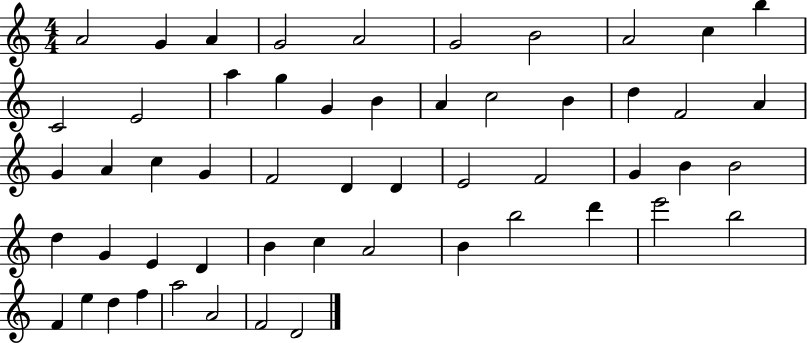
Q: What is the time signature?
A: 4/4